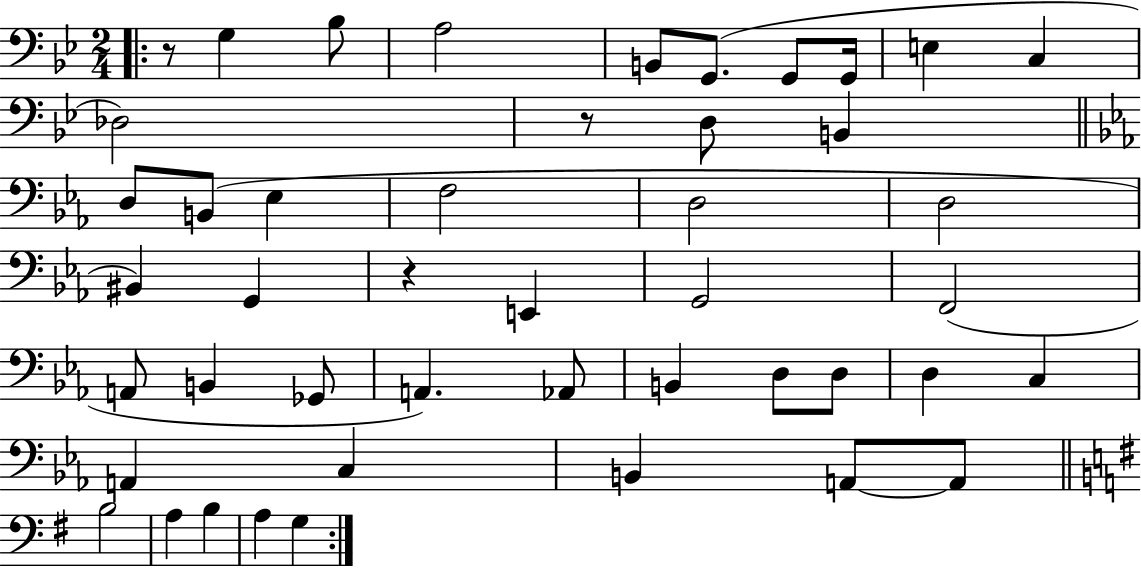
R/e G3/q Bb3/e A3/h B2/e G2/e. G2/e G2/s E3/q C3/q Db3/h R/e D3/e B2/q D3/e B2/e Eb3/q F3/h D3/h D3/h B#2/q G2/q R/q E2/q G2/h F2/h A2/e B2/q Gb2/e A2/q. Ab2/e B2/q D3/e D3/e D3/q C3/q A2/q C3/q B2/q A2/e A2/e B3/h A3/q B3/q A3/q G3/q